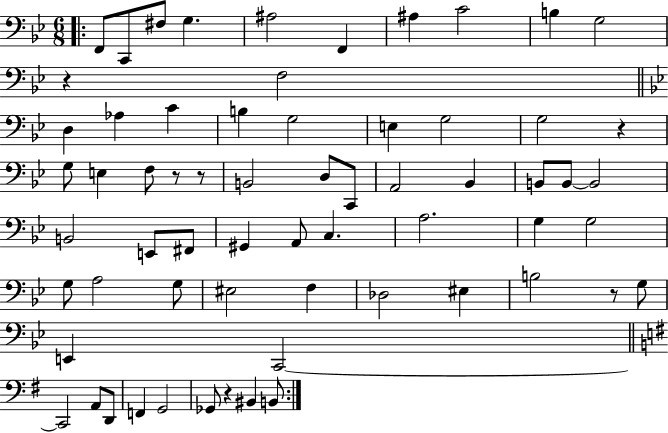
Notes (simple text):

F2/e C2/e F#3/e G3/q. A#3/h F2/q A#3/q C4/h B3/q G3/h R/q F3/h D3/q Ab3/q C4/q B3/q G3/h E3/q G3/h G3/h R/q G3/e E3/q F3/e R/e R/e B2/h D3/e C2/e A2/h Bb2/q B2/e B2/e B2/h B2/h E2/e F#2/e G#2/q A2/e C3/q. A3/h. G3/q G3/h G3/e A3/h G3/e E#3/h F3/q Db3/h E#3/q B3/h R/e G3/e E2/q C2/h C2/h A2/e D2/e F2/q G2/h Gb2/e R/q B#2/q B2/e